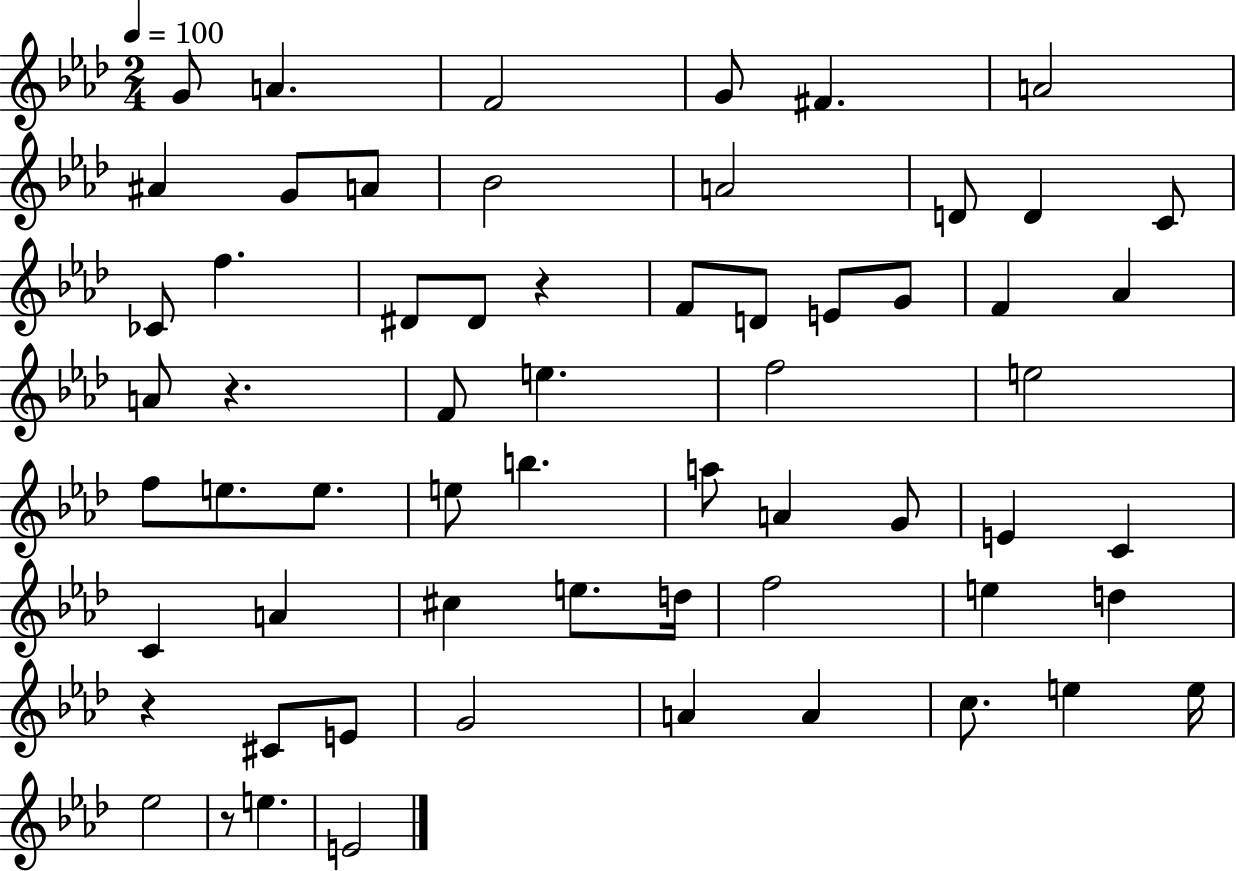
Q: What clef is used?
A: treble